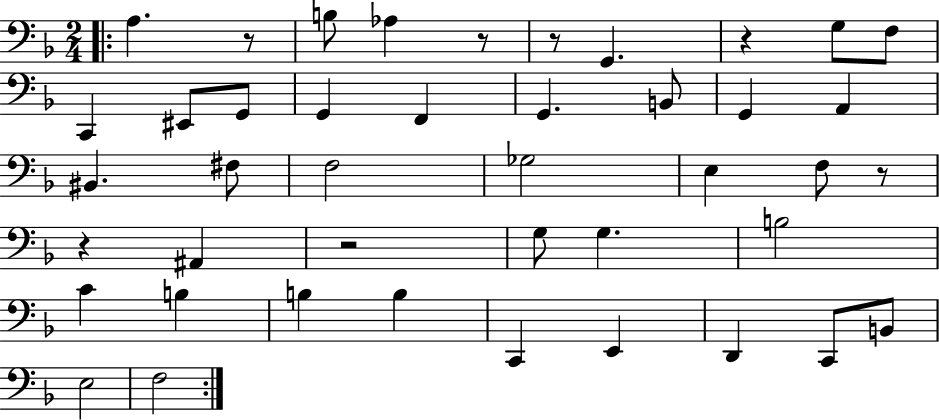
A3/q. R/e B3/e Ab3/q R/e R/e G2/q. R/q G3/e F3/e C2/q E#2/e G2/e G2/q F2/q G2/q. B2/e G2/q A2/q B#2/q. F#3/e F3/h Gb3/h E3/q F3/e R/e R/q A#2/q R/h G3/e G3/q. B3/h C4/q B3/q B3/q B3/q C2/q E2/q D2/q C2/e B2/e E3/h F3/h